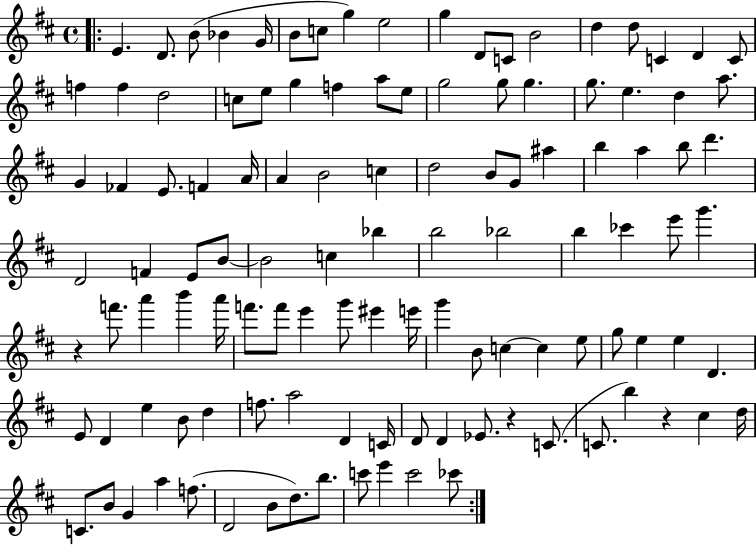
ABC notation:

X:1
T:
M:C
L:1/8
K:D
|: E3 D3/2 (B _B2 G/2 | B =c g2) e4 | g2 D =C B4 | d2 d =C2 D2 =C |
=f2 =f2 d4 | =c e g2 =f2 a e | g4 g g3 | g3/2 e3 d2 a3/2 |
G2 _F2 E3/2 =F2 A/2 | A2 B4 =c2 | d4 B G ^a2 | b2 a2 b d'3 |
D4 =F2 E B- | B4 =c2 _b2 | b4 _b4 | b2 _c'2 e' g'3 |
z2 =f'3/2 a'2 b'2 a'/2 | =f'3/2 =f' e'2 g' ^e'2 =e'/2 | g'2 B =c2- =c2 e | g e2 e2 D3 |
E D2 e2 B d2 | =f3/2 a4 D2 =C/2 | D D2 _E3/2 z2 (=C3/2 | =C3/2 b2) z2 ^c2 d/2 |
=C3/2 B G2 a2 (=f3/2 | D4 B d3/2) b3/2 | =c' e'2 =c'4 _c' :|